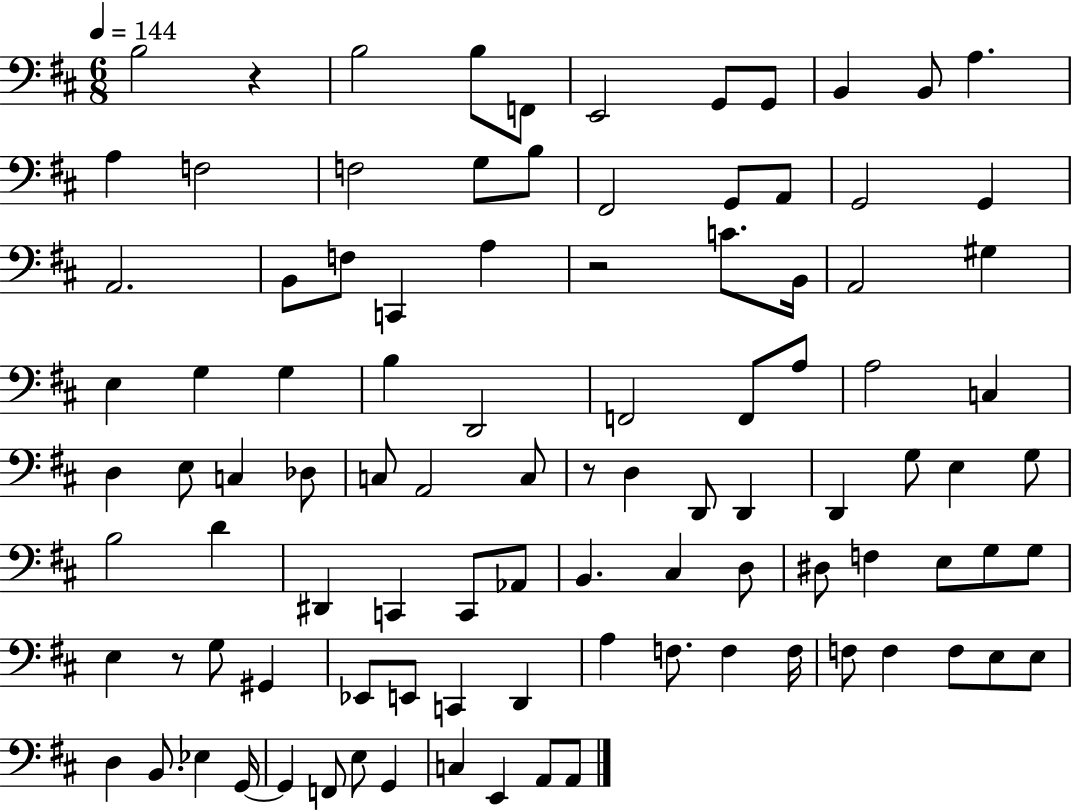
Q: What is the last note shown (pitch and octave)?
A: A2